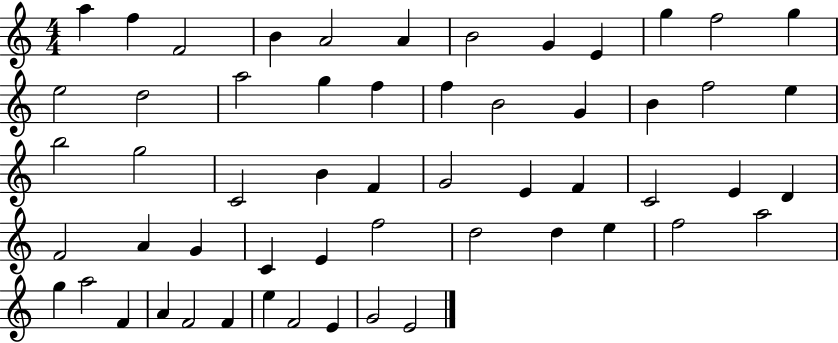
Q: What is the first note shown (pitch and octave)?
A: A5